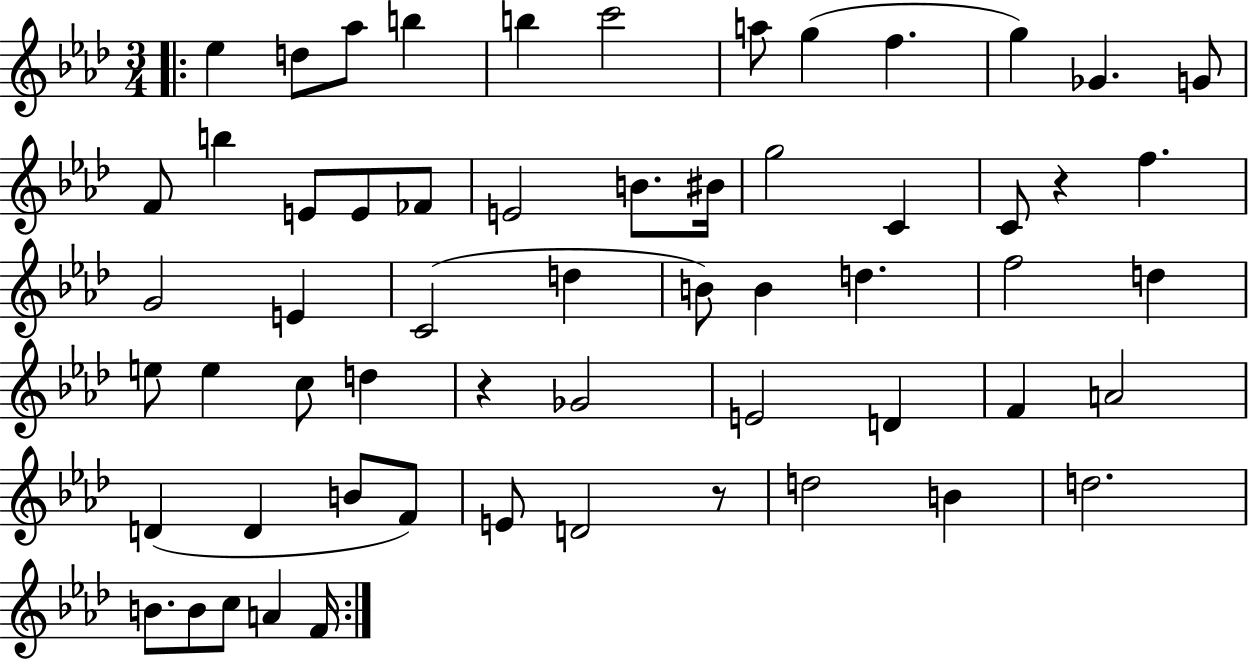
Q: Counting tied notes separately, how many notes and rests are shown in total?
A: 59